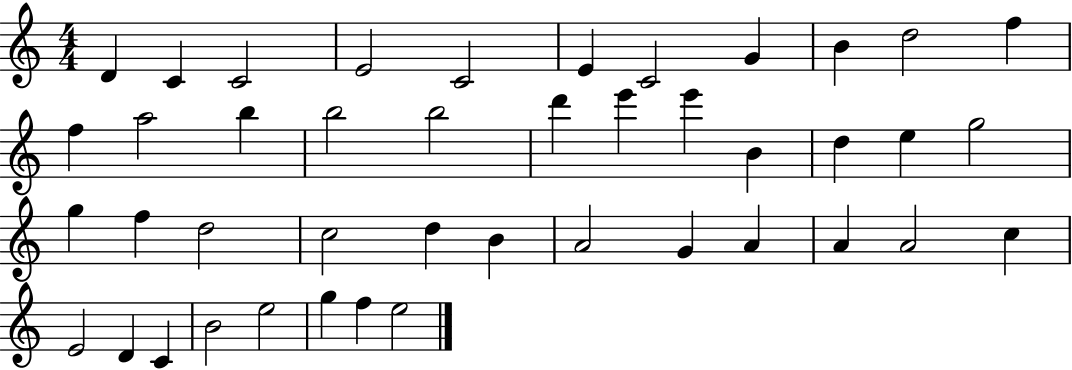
{
  \clef treble
  \numericTimeSignature
  \time 4/4
  \key c \major
  d'4 c'4 c'2 | e'2 c'2 | e'4 c'2 g'4 | b'4 d''2 f''4 | \break f''4 a''2 b''4 | b''2 b''2 | d'''4 e'''4 e'''4 b'4 | d''4 e''4 g''2 | \break g''4 f''4 d''2 | c''2 d''4 b'4 | a'2 g'4 a'4 | a'4 a'2 c''4 | \break e'2 d'4 c'4 | b'2 e''2 | g''4 f''4 e''2 | \bar "|."
}